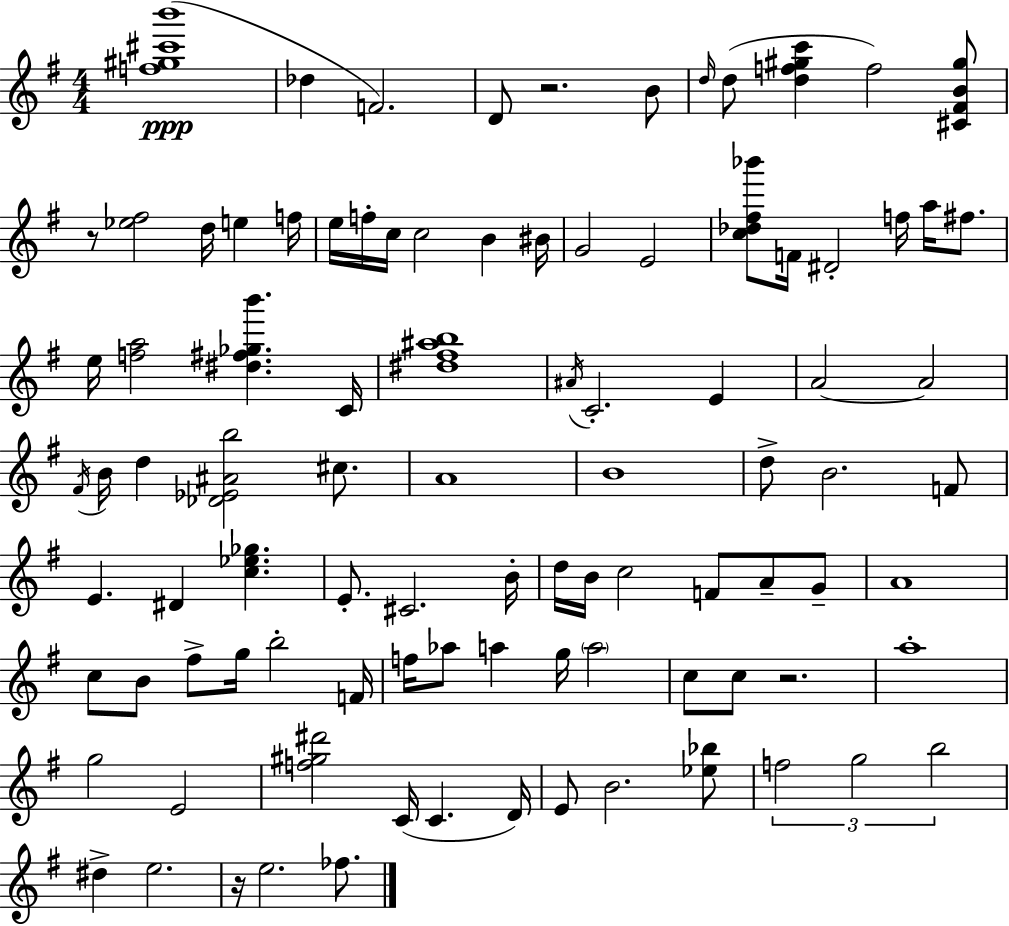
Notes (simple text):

[F5,G#5,C#6,B6]/w Db5/q F4/h. D4/e R/h. B4/e {D5/s} D5/e [D5,F5,G#5,C6]/q F5/h [C#4,F#4,B4,G#5]/e R/e [Eb5,F#5]/h D5/s E5/q F5/s E5/s F5/s C5/s C5/h B4/q B#4/s G4/h E4/h [C5,Db5,F#5,Bb6]/e F4/s D#4/h F5/s A5/s F#5/e. E5/s [F5,A5]/h [D#5,F#5,Gb5,B6]/q. C4/s [D#5,F#5,A#5,B5]/w {A#4/s} C4/h. E4/q A4/h A4/h {F#4/s} B4/s D5/q [Db4,Eb4,A#4,B5]/h C#5/e. A4/w B4/w D5/e B4/h. F4/e E4/q. D#4/q [C5,Eb5,Gb5]/q. E4/e. C#4/h. B4/s D5/s B4/s C5/h F4/e A4/e G4/e A4/w C5/e B4/e F#5/e G5/s B5/h F4/s F5/s Ab5/e A5/q G5/s A5/h C5/e C5/e R/h. A5/w G5/h E4/h [F5,G#5,D#6]/h C4/s C4/q. D4/s E4/e B4/h. [Eb5,Bb5]/e 3(F5/h G5/h B5/h) D#5/q E5/h. R/s E5/h. Fb5/e.